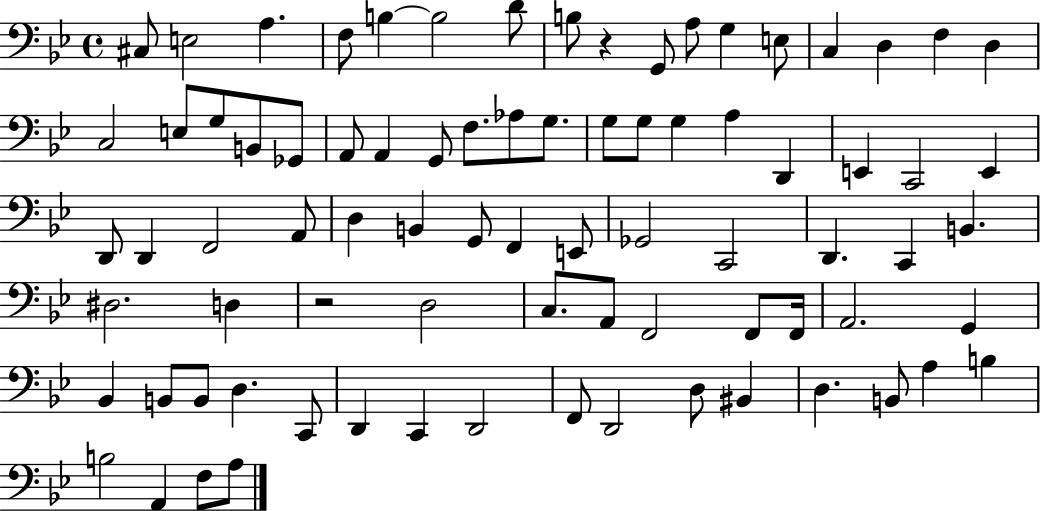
C#3/e E3/h A3/q. F3/e B3/q B3/h D4/e B3/e R/q G2/e A3/e G3/q E3/e C3/q D3/q F3/q D3/q C3/h E3/e G3/e B2/e Gb2/e A2/e A2/q G2/e F3/e. Ab3/e G3/e. G3/e G3/e G3/q A3/q D2/q E2/q C2/h E2/q D2/e D2/q F2/h A2/e D3/q B2/q G2/e F2/q E2/e Gb2/h C2/h D2/q. C2/q B2/q. D#3/h. D3/q R/h D3/h C3/e. A2/e F2/h F2/e F2/s A2/h. G2/q Bb2/q B2/e B2/e D3/q. C2/e D2/q C2/q D2/h F2/e D2/h D3/e B#2/q D3/q. B2/e A3/q B3/q B3/h A2/q F3/e A3/e